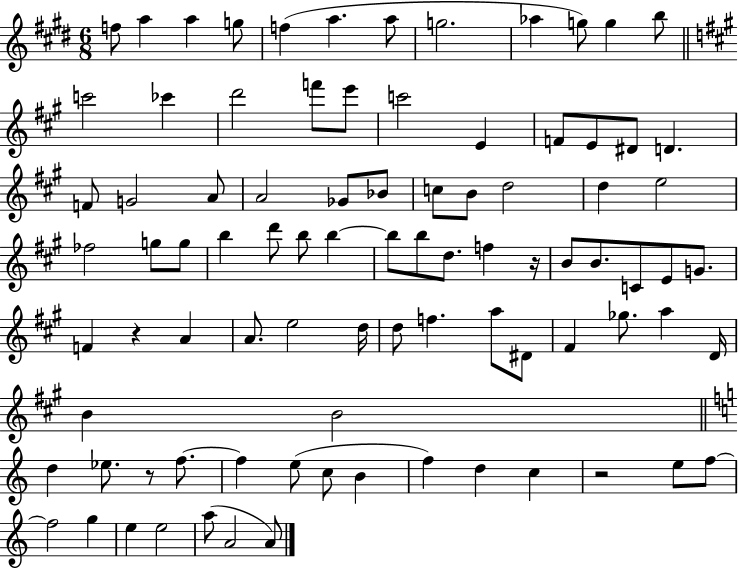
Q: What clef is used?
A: treble